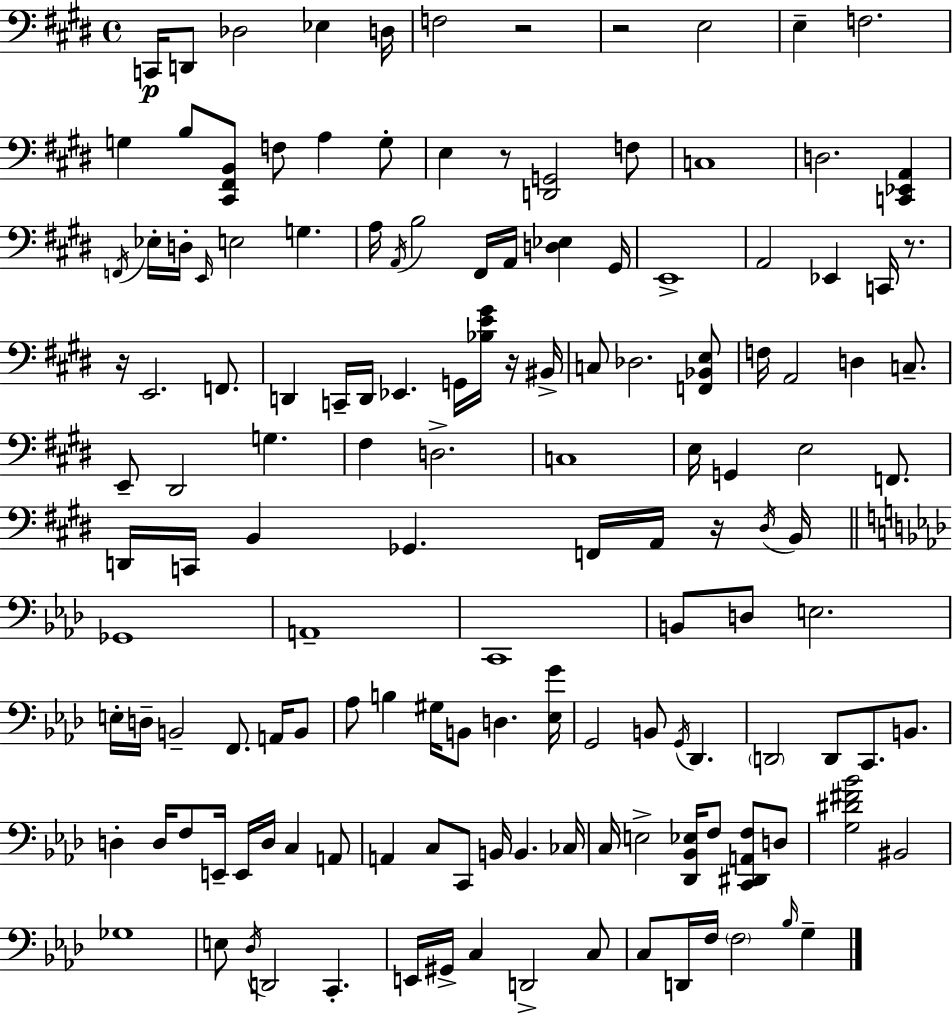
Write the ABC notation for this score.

X:1
T:
M:C
L:1/8
K:E clef=bass
!p!=C,,/2 =D,, _D,4 _E,2 =D,/2 | =F,4 z4 | z4 E,4 | !tenuto!E,2 =F,6 |
=G,2 B, [C,,F,,B,,] =F, A,2 .=G, | E,2 z [=D,,=G,,]4 =F, | =C,8 | =D,6 [=C,,_E,,A,,]2 |
{/=F,,/2} ._E,/2 .=D,/2 {=E,,/2} =E,4 =G,3 | A,/2 {/A,,/2} B,4 F,,/2 A,,/2 [=D,_E,]2 G,,/2 | !accent!E,,8 | A,,4 _E,,2 =C,,/2 z3/2 |
z/2 E,,6 =F,,3/2 | =D,,2 !tenuto!=C,,/2 =D,,/2 _E,,3 =G,,/2 [_B,=E^G]/2 z/2 !accent!^B,,/2 | =C, _D,6 [=F,,_B,,E,] | =F,/2 A,,4 =D,2 !tenuto!=C,3/2 |
!tenuto!E,, D,,4 =G,3 | F,2 !accent!=D,6 | =C,8 | E,/2 =G,,2 E,4 =F,,3/2 |
=D,,/2 =C,,/2 B,,2 _G,,3 =F,,/2 A,,/2 z/2 {/^D,/2} B,,/2 ||
K:Ab clef=bass
_G,,8 | !tenuto!=A,,8 | C,,8 | =B,, =D, =E,6 |
.=E,/2 !tenuto!=D,/2 !tenuto!=B,,4 F,,3/2 =A,,/2 =B,, | A, =B,2 ^G,/2 =B,, =D,3 [E,=G]/2 | G,,4 =B,, {/G,,/2} D,,3 | =D,,4 =D,, C,,3/2 =B,,3/2 |
.=D,2 =D,/2 F, !tenuto!=E,,/2 =E,,/2 =D,/2 C,2 =A,, | =A,,2 C, C,, =B,,/2 =B,,3 _C,/2 | C,/2 !accent!=E,4 [D,,B,,_E,]/2 F, [C,,^D,,=A,,F,] =D, | [G,^D^FB]4 ^B,,4 |
_G,8 | =E, {/D,/2} =D,,4 .C,,3 | =E,,/2 !accent!^G,,/2 C,2 !accent!=D,,4 C, | C, =D,,/2 F,/2 F,4 {B,/2} !tenuto!G,2 |]